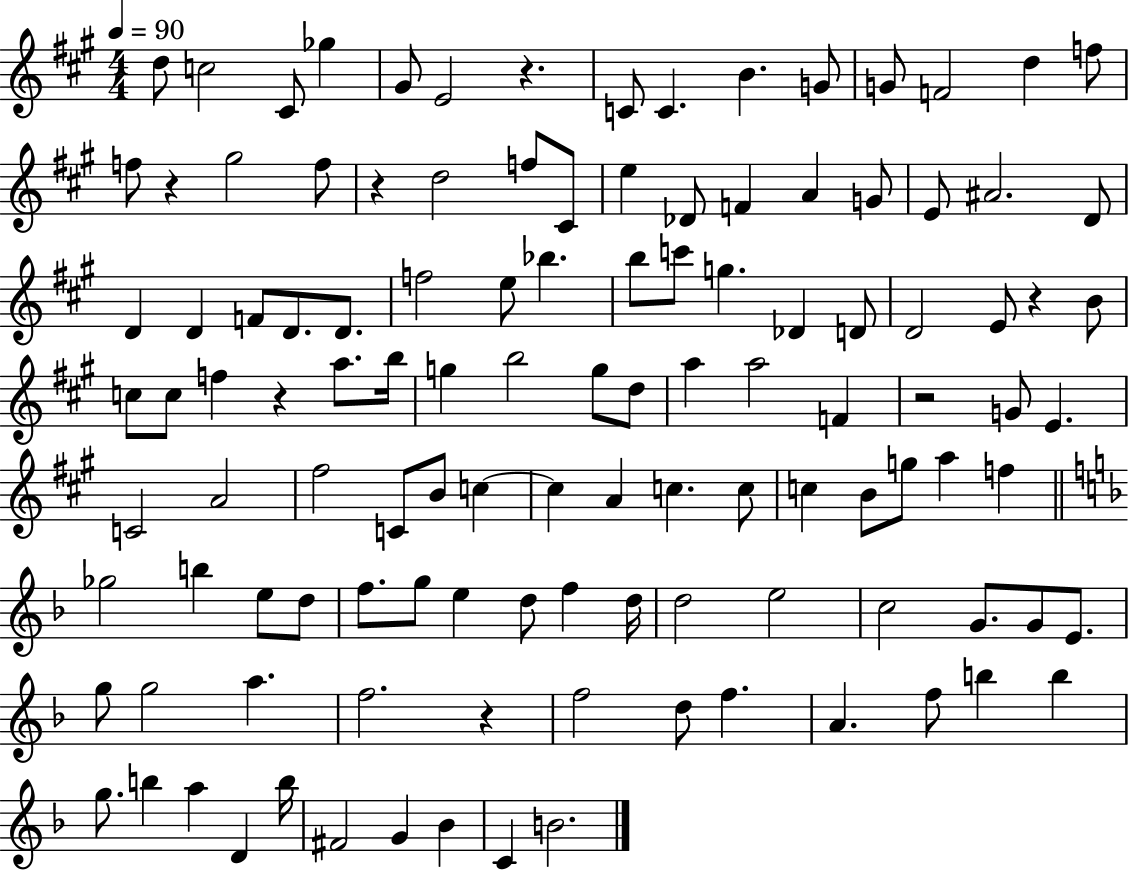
D5/e C5/h C#4/e Gb5/q G#4/e E4/h R/q. C4/e C4/q. B4/q. G4/e G4/e F4/h D5/q F5/e F5/e R/q G#5/h F5/e R/q D5/h F5/e C#4/e E5/q Db4/e F4/q A4/q G4/e E4/e A#4/h. D4/e D4/q D4/q F4/e D4/e. D4/e. F5/h E5/e Bb5/q. B5/e C6/e G5/q. Db4/q D4/e D4/h E4/e R/q B4/e C5/e C5/e F5/q R/q A5/e. B5/s G5/q B5/h G5/e D5/e A5/q A5/h F4/q R/h G4/e E4/q. C4/h A4/h F#5/h C4/e B4/e C5/q C5/q A4/q C5/q. C5/e C5/q B4/e G5/e A5/q F5/q Gb5/h B5/q E5/e D5/e F5/e. G5/e E5/q D5/e F5/q D5/s D5/h E5/h C5/h G4/e. G4/e E4/e. G5/e G5/h A5/q. F5/h. R/q F5/h D5/e F5/q. A4/q. F5/e B5/q B5/q G5/e. B5/q A5/q D4/q B5/s F#4/h G4/q Bb4/q C4/q B4/h.